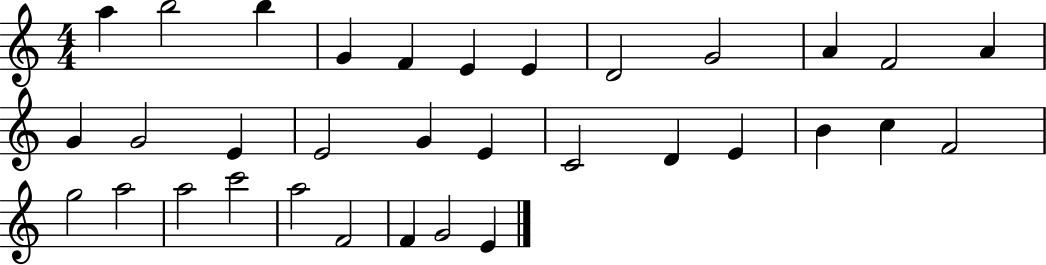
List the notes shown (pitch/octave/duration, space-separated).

A5/q B5/h B5/q G4/q F4/q E4/q E4/q D4/h G4/h A4/q F4/h A4/q G4/q G4/h E4/q E4/h G4/q E4/q C4/h D4/q E4/q B4/q C5/q F4/h G5/h A5/h A5/h C6/h A5/h F4/h F4/q G4/h E4/q